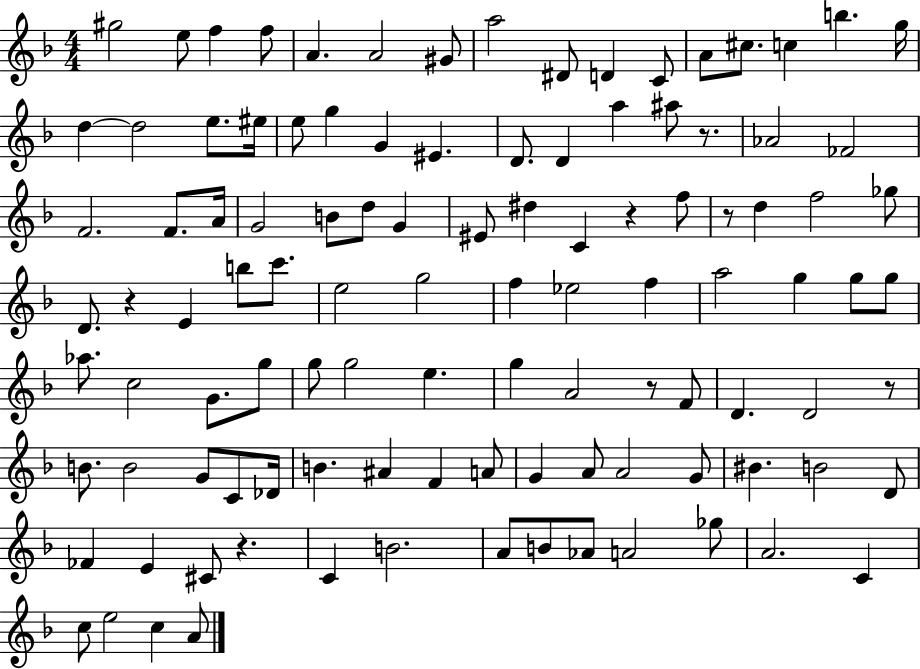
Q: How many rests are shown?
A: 7